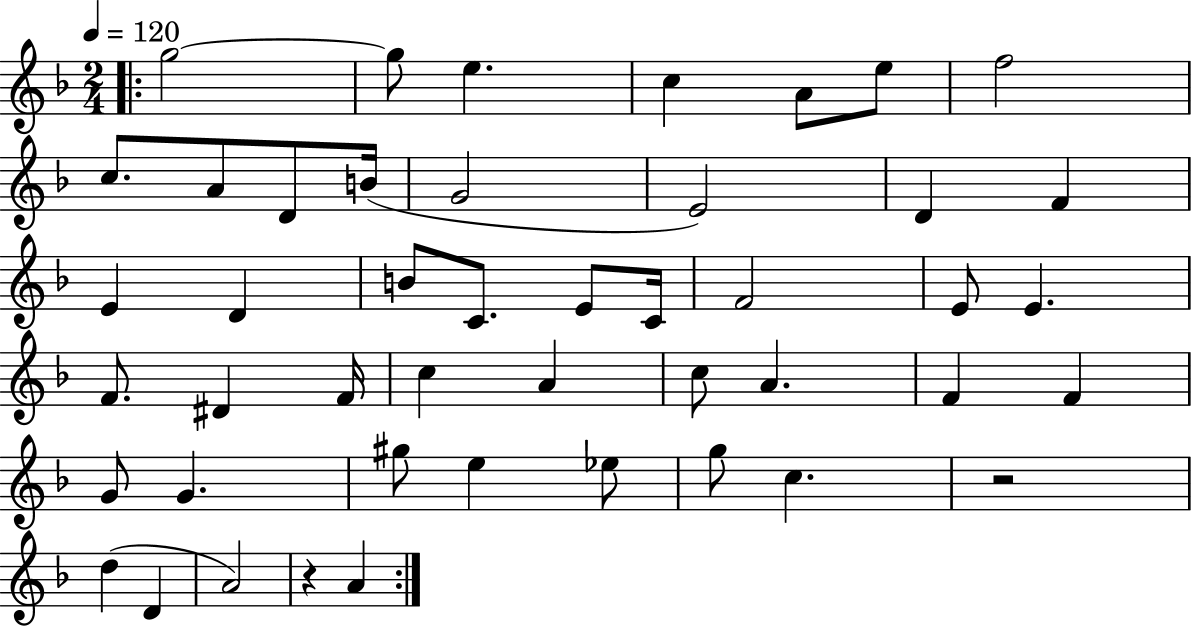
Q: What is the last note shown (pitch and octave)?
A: A4